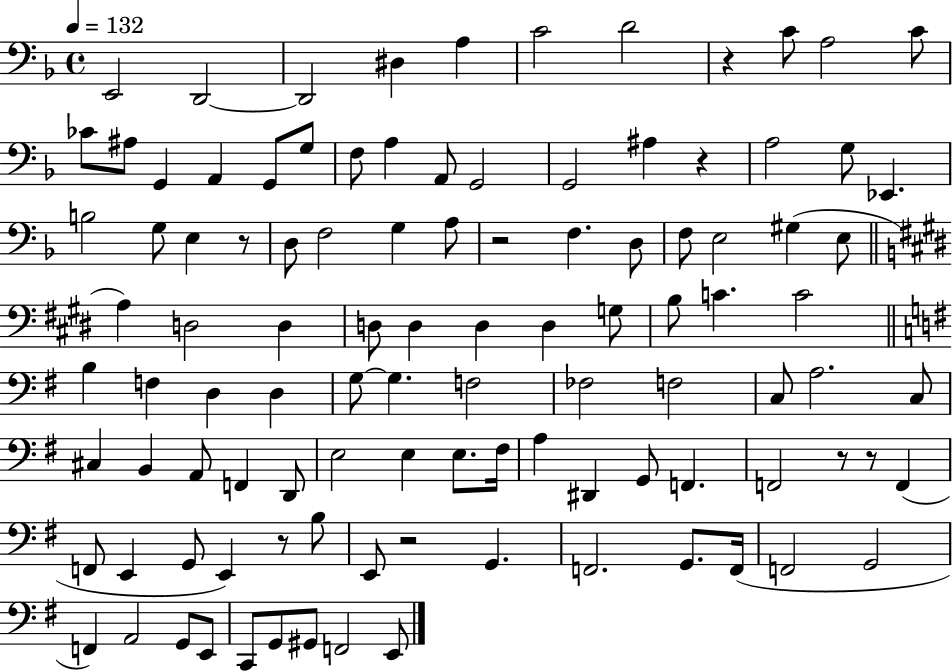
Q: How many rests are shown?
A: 8